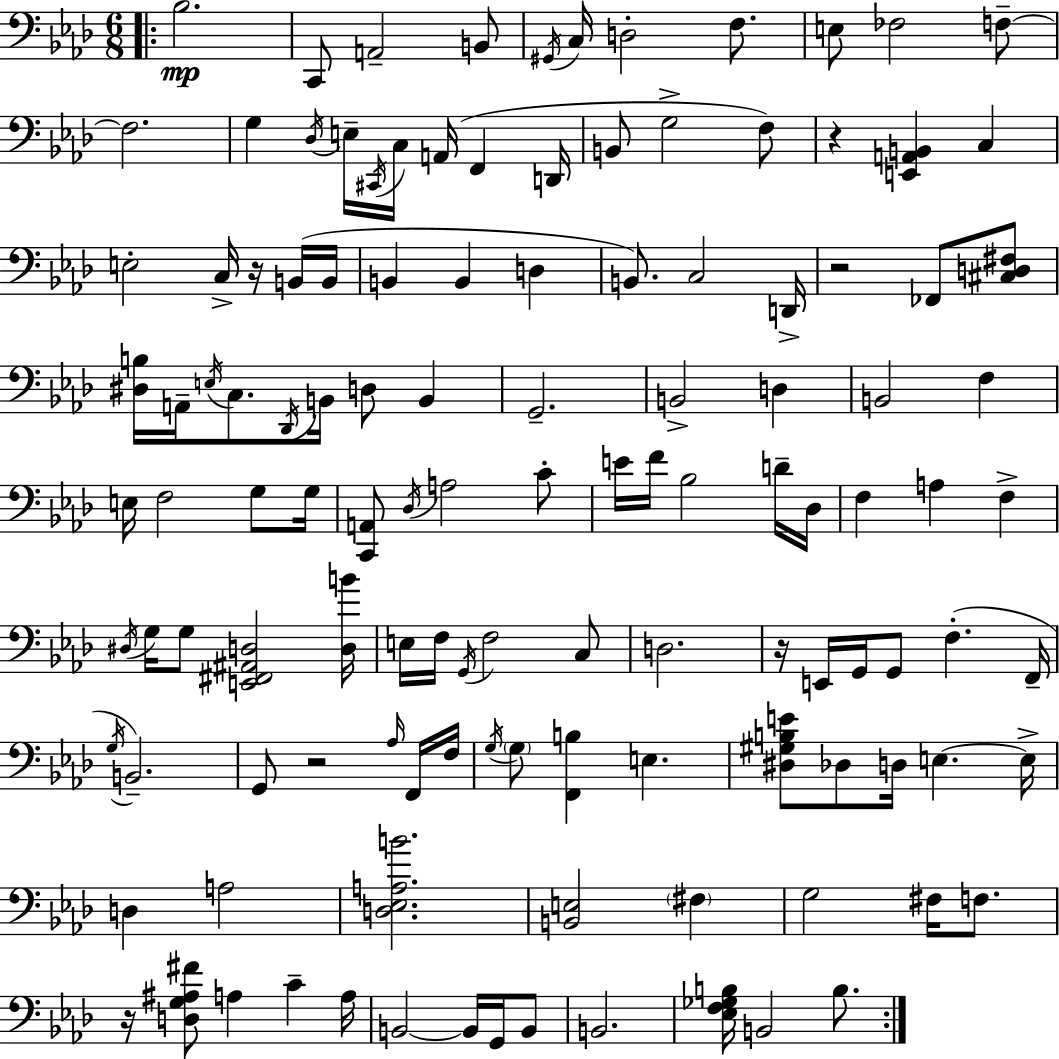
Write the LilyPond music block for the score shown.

{
  \clef bass
  \numericTimeSignature
  \time 6/8
  \key aes \major
  \repeat volta 2 { \bar ".|:" bes2.\mp | c,8 a,2-- b,8 | \acciaccatura { gis,16 } c16 d2-. f8. | e8 fes2 f8--~ | \break f2. | g4 \acciaccatura { des16 } e16-- \acciaccatura { cis,16 } c16 a,16( f,4 d,16 | b,8 g2-> f8) | r4 <e, a, b,>4 c4 | \break e2-. c16-> r16 b,16( b,16 | b,4 b,4 d4 | b,8.) c2 d,16-> | r2 fes,8 <cis d fis>8 | \break <dis b>16 a,16-- \acciaccatura { e16 } c8. \acciaccatura { des,16 } b,16 d8 b,4 | g,2.-- | b,2-> d4 | b,2 f4 | \break e16 f2 g8 g16 | <c, a,>8 \acciaccatura { des16 } a2 c'8-. | e'16 f'16 bes2 d'16-- des16 | f4 a4 f4-> | \break \acciaccatura { dis16 } g16 g8 <e, fis, ais, d>2 <d b'>16 | e16 f16 \acciaccatura { g,16 } f2 c8 | d2. | r16 e,16 g,16 g,8 f4.-.( f,16-- | \break \acciaccatura { g16 } b,2.--) | g,8 r2 \grace { aes16 } f,16 f16 | \acciaccatura { g16 } \parenthesize g8 <f, b>4 e4. | <dis gis b e'>8 des8 d16 e4.~ e16-> | \break d4 a2 | <d ees a b'>2. | <b, e>2 \parenthesize fis4 | g2 fis16 f8. | \break r16 <d g ais fis'>8 a4 c'4-- a16 | b,2~ b,16 g,16 b,8 | b,2. | <ees f ges b>16 b,2 b8. | \break }
}